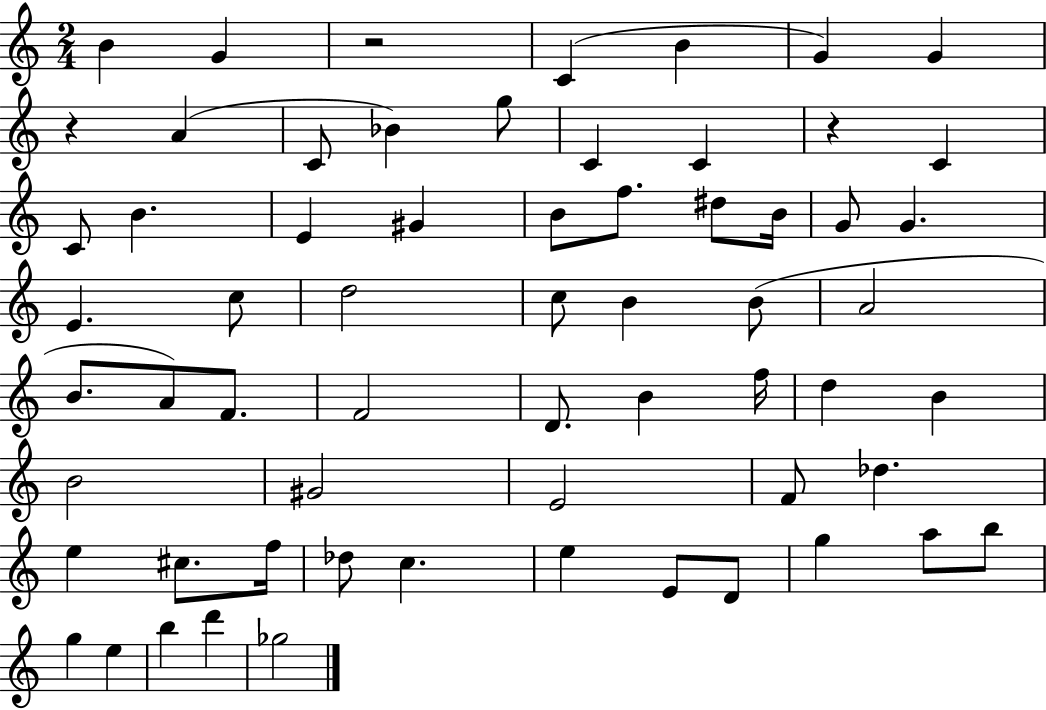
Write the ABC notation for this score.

X:1
T:
M:2/4
L:1/8
K:C
B2 G2 | z4 | (C2 B2 | G2) G2 |
z2 (A2 | C _B2) g | C2 C2 | z2 C2 |
C B3 | E2 ^G2 | B f3/2 ^d B/2 | G G3 |
E3 c | d4 | c B2 (B | A4 |
B3/2 A) F3/2 | F4 | D3/2 B2 f/2 | d2 B2 |
B4 | ^G4 | E4 | F _d3 |
e2 ^c3/2 f/2 | _d c3 | e2 E D | g2 a b |
g2 e2 | b2 d'2 | _g4 |]